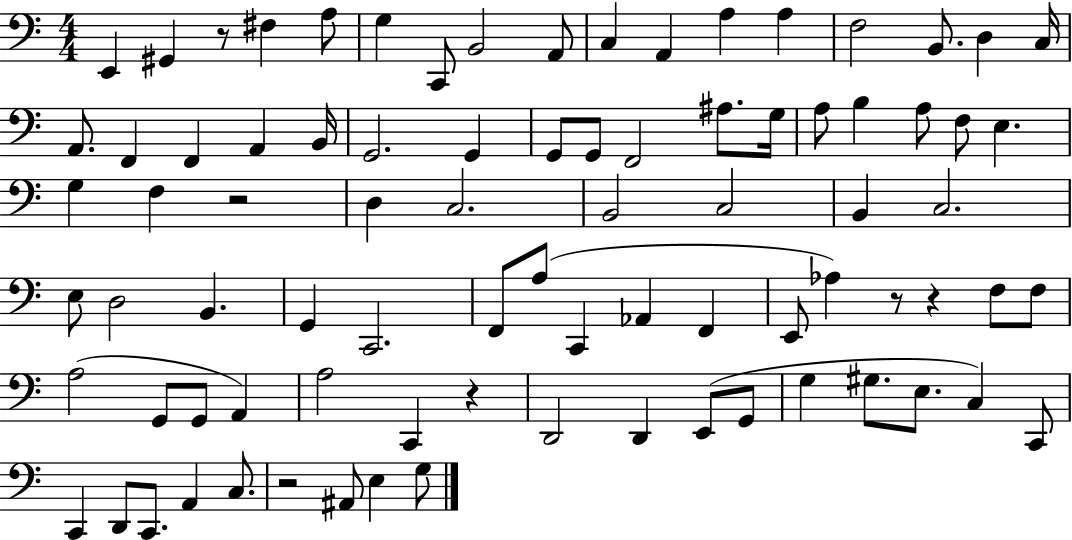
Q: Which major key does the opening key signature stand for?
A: C major